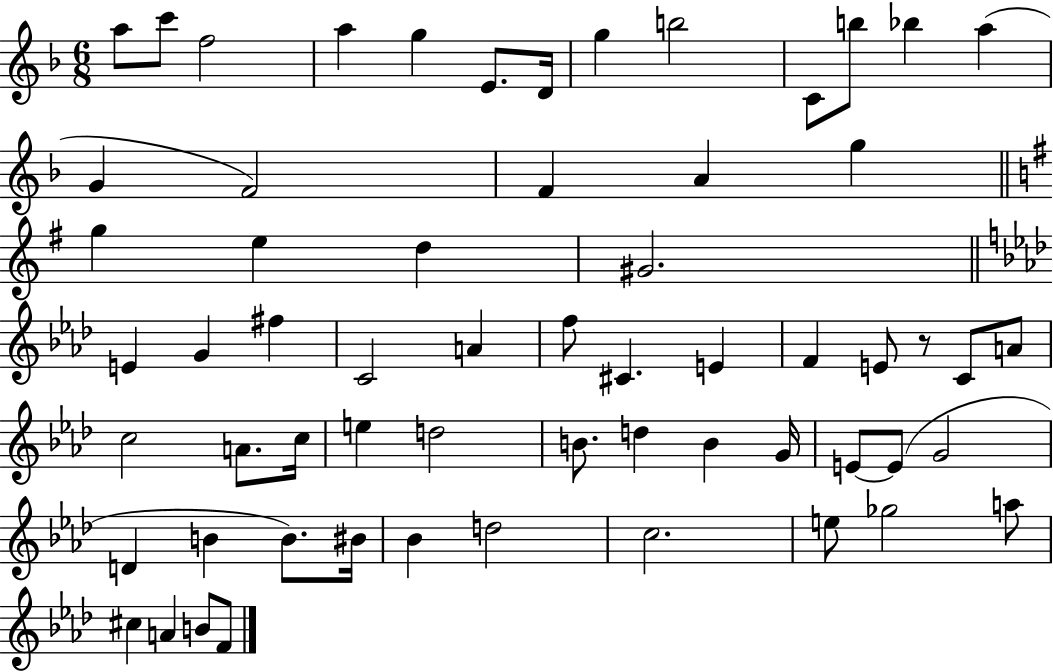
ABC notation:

X:1
T:
M:6/8
L:1/8
K:F
a c' f4 | a2 g2 E3/2 D/2 | g2 =b4 | C =b _b2 (a2 |
G2 F4) | F2 A2 g2 ||
K:Em
g2 e2 d2 | ^G6 ||
K:Ab
=E2 G2 ^f2 | C4 =A2 | f ^C3 =E2 | F2 =E z C =A |
c4 =A3/2 c/2 | =e2 =d4 | =B3/2 =d2 =B2 G/2 | =E- (=E G4 |
=D2 =B2 =B3/2) ^B/2 | B2 =d4 | c6 | =e _g4 =a |
^c2 =A2 =B F |]